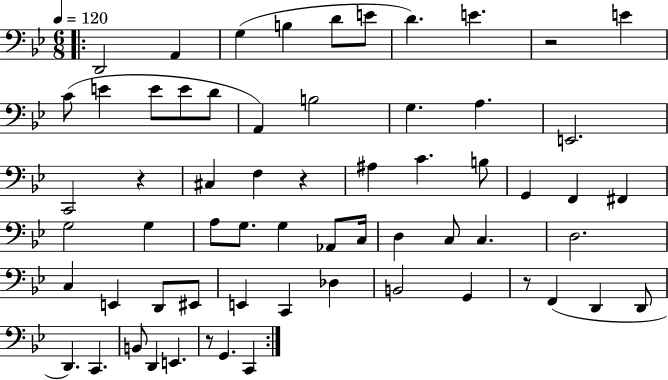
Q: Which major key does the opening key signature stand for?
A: Bb major